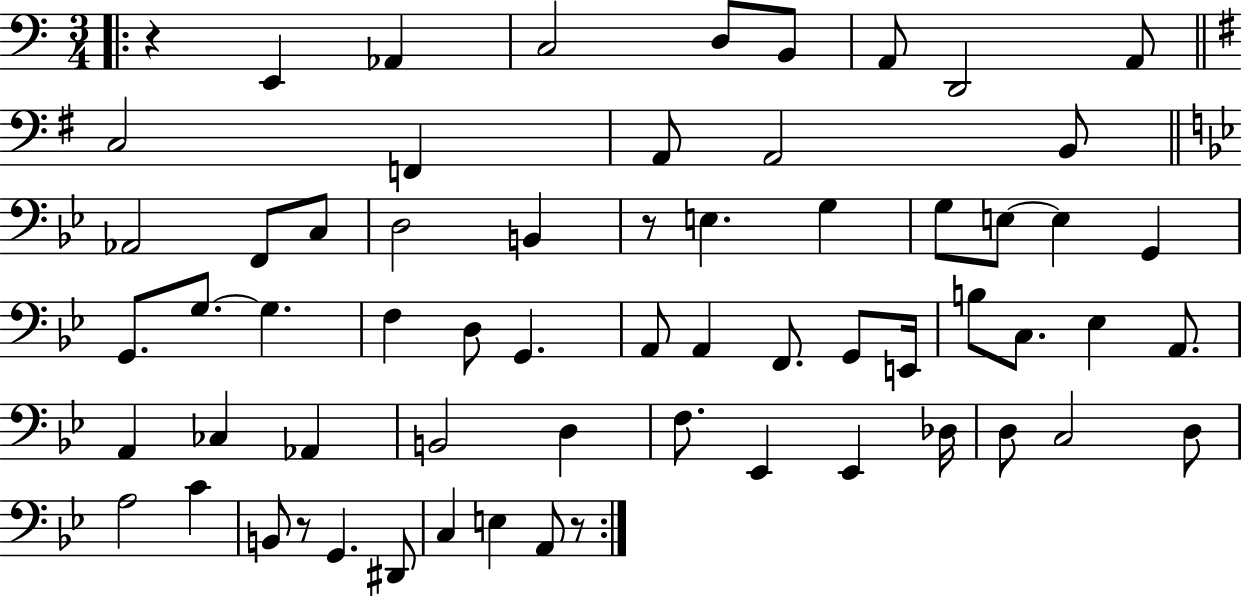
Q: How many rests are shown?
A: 4